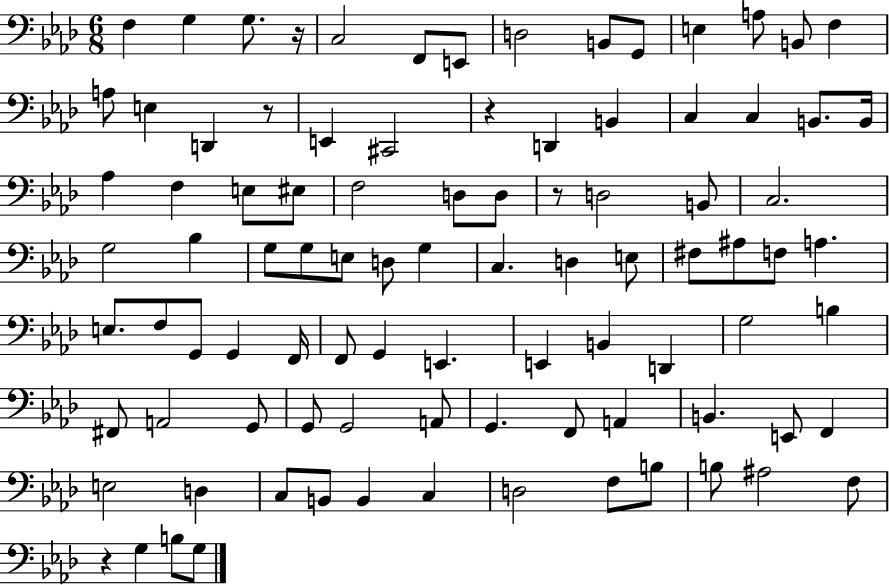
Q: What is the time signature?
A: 6/8